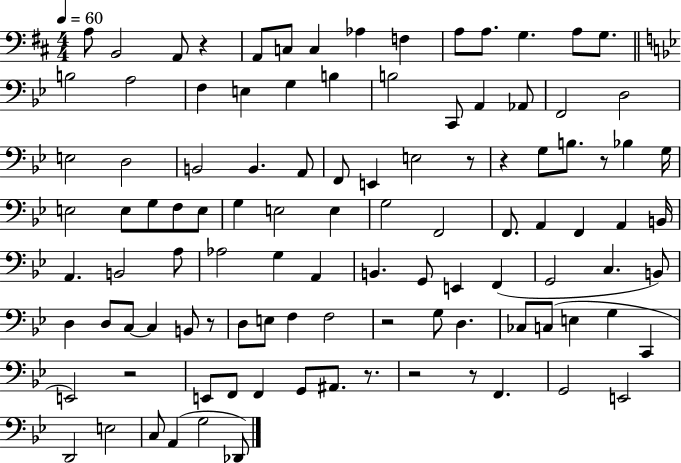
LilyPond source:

{
  \clef bass
  \numericTimeSignature
  \time 4/4
  \key d \major
  \tempo 4 = 60
  a8 b,2 a,8 r4 | a,8 c8 c4 aes4 f4 | a8 a8. g4. a8 g8. | \bar "||" \break \key g \minor b2 a2 | f4 e4 g4 b4 | b2 c,8 a,4 aes,8 | f,2 d2 | \break e2 d2 | b,2 b,4. a,8 | f,8 e,4 e2 r8 | r4 g8 b8. r8 bes4 g16 | \break e2 e8 g8 f8 e8 | g4 e2 e4 | g2 f,2 | f,8. a,4 f,4 a,4 b,16 | \break a,4. b,2 a8 | aes2 g4 a,4 | b,4. g,8 e,4 f,4( | g,2 c4. b,8) | \break d4 d8 c8~ c4 b,8 r8 | d8 e8 f4 f2 | r2 g8 d4. | ces8 c8( e4 g4 c,4 | \break e,2) r2 | e,8 f,8 f,4 g,8 ais,8. r8. | r2 r8 f,4. | g,2 e,2 | \break d,2 e2 | c8 a,4( g2 des,8) | \bar "|."
}